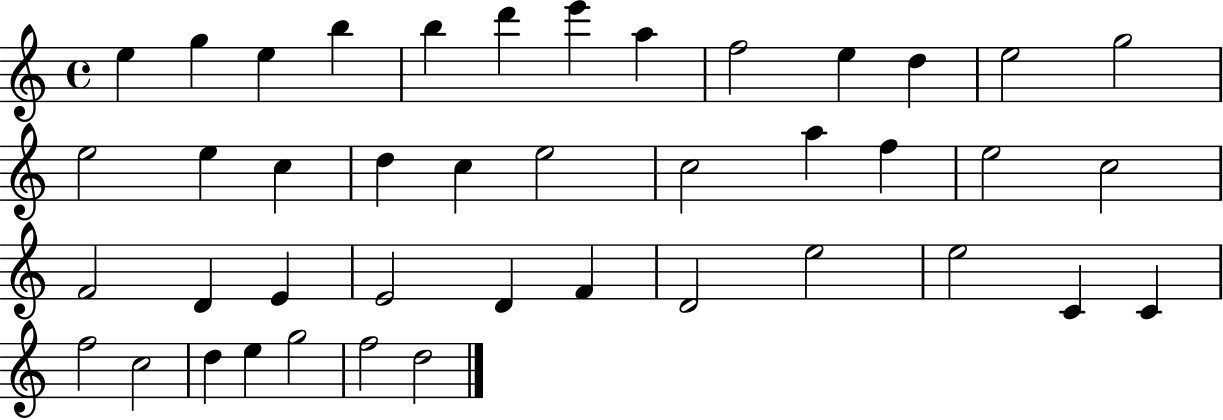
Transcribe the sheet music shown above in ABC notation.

X:1
T:
M:C
L:1/8
K:C
e2 g2 e2 b2 | b2 d'2 e'2 a2 | f4 e2 d2 | e4 g4 |
e4 e2 c2 | d2 c2 e4 | c4 a2 f2 | e4 c4 |
F4 D2 E2 | E4 D2 F2 | D4 e4 | e4 C2 C2 |
f4 c4 | d2 e2 g4 | f4 d4 |]